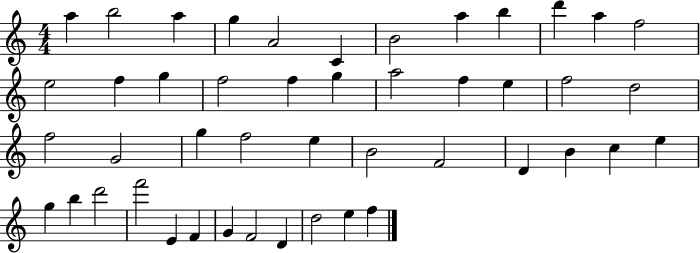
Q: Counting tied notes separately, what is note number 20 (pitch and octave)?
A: F5